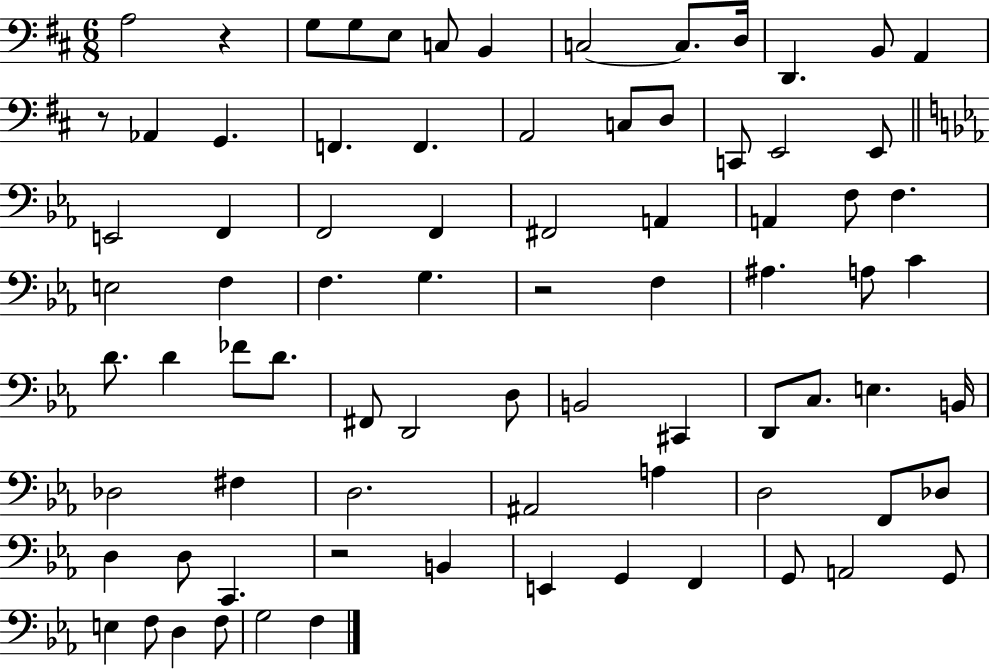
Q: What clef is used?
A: bass